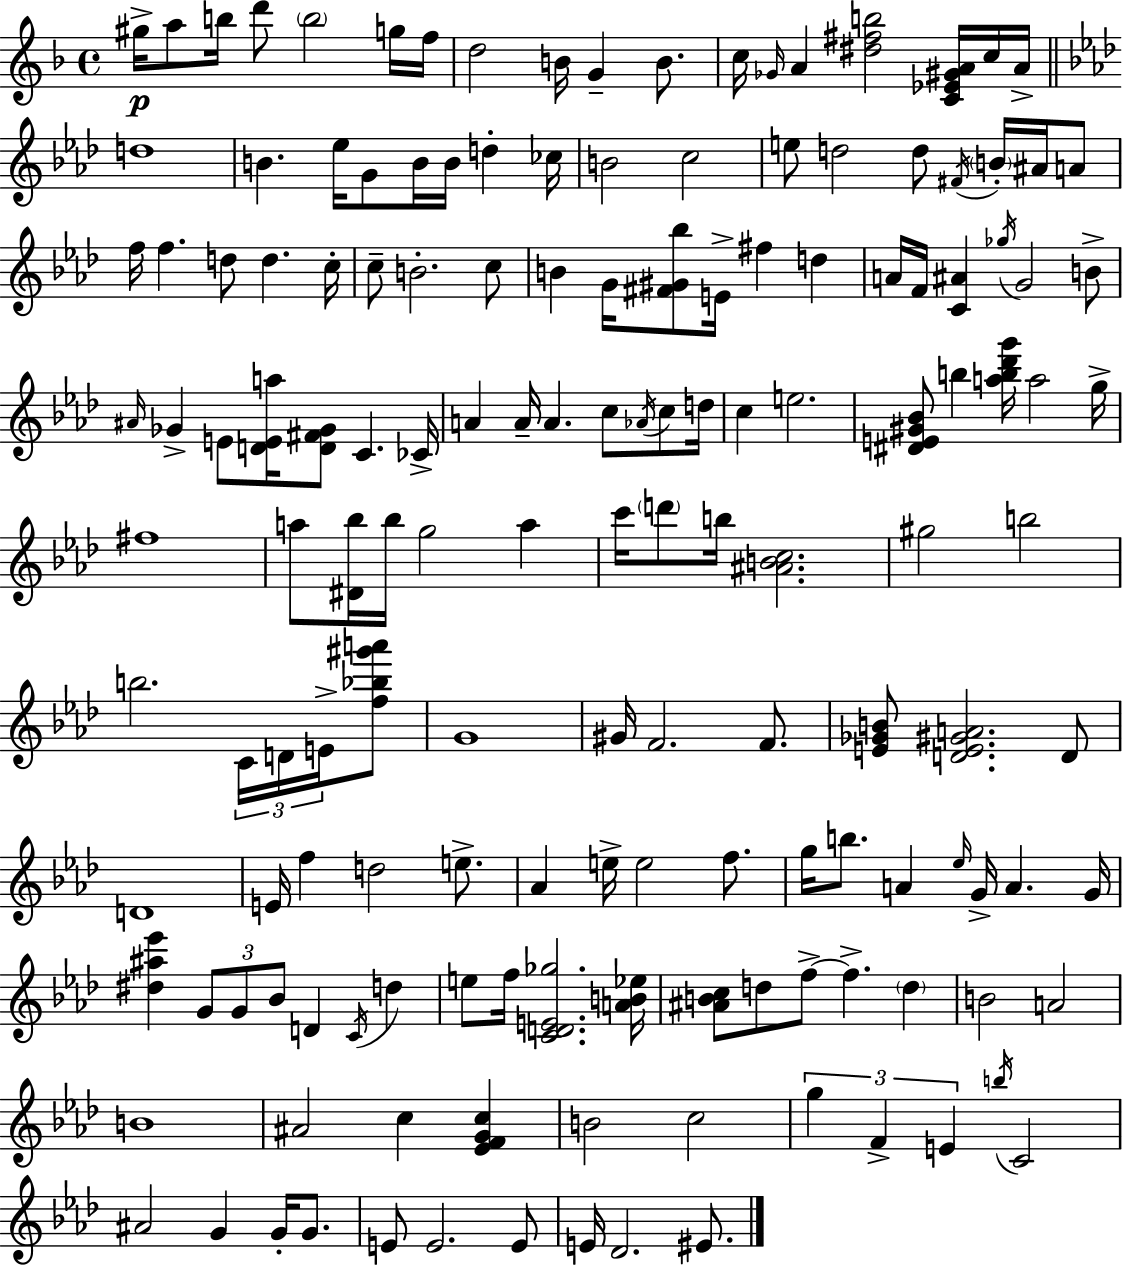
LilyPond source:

{
  \clef treble
  \time 4/4
  \defaultTimeSignature
  \key f \major
  gis''16->\p a''8 b''16 d'''8 \parenthesize b''2 g''16 f''16 | d''2 b'16 g'4-- b'8. | c''16 \grace { ges'16 } a'4 <dis'' fis'' b''>2 <c' ees' gis' a'>16 c''16 a'16-> | \bar "||" \break \key aes \major d''1 | b'4. ees''16 g'8 b'16 b'16 d''4-. ces''16 | b'2 c''2 | e''8 d''2 d''8 \acciaccatura { fis'16 } \parenthesize b'16-. ais'16 a'8 | \break f''16 f''4. d''8 d''4. c''16-. | c''8-- b'2.-. c''8 | b'4 g'16 <fis' gis' bes''>8 e'16-> fis''4 d''4 | a'16 f'16 <c' ais'>4 \acciaccatura { ges''16 } g'2 b'8-> | \break \grace { ais'16 } ges'4-> e'8 <d' e' a''>16 <d' fis' ges'>8 c'4. ces'16-> | a'4 a'16-- a'4. c''8 \acciaccatura { aes'16 } c''8 d''16 | c''4 e''2. | <dis' e' gis' bes'>8 b''4 <a'' b'' des''' g'''>16 a''2 g''16-> | \break fis''1 | a''8 <dis' bes''>16 bes''16 g''2 a''4 | c'''16 \parenthesize d'''8 b''16 <ais' b' c''>2. | gis''2 b''2 | \break b''2. \tuplet 3/2 { c'16 d'16 e'16-> } <f'' bes'' gis''' a'''>8 | g'1 | gis'16 f'2. f'8. | <e' ges' b'>8 <d' e' gis' a'>2. d'8 | \break d'1 | e'16 f''4 d''2 e''8.-> | aes'4 e''16-> e''2 f''8. | g''16 b''8. a'4 \grace { ees''16 } g'16-> a'4. g'16 | \break <dis'' ais'' ees'''>4 \tuplet 3/2 { g'8 g'8 bes'8 } d'4 \acciaccatura { c'16 } d''4 | e''8 f''16 <c' d' e' ges''>2. <a' b' ees''>16 | <ais' b' c''>8 d''8 f''8->~ f''4.-> \parenthesize d''4 | b'2 a'2 | \break b'1 | ais'2 c''4 <ees' f' g' c''>4 | b'2 c''2 | \tuplet 3/2 { g''4 f'4-> e'4 } \acciaccatura { b''16 } c'2 | \break ais'2 g'4 g'16-. g'8. | e'8 e'2. e'8 | e'16 des'2. eis'8. | \bar "|."
}